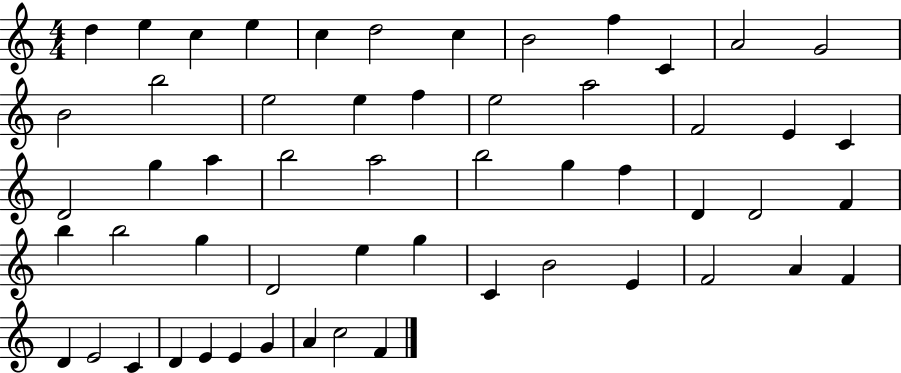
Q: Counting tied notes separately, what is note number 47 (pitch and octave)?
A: E4